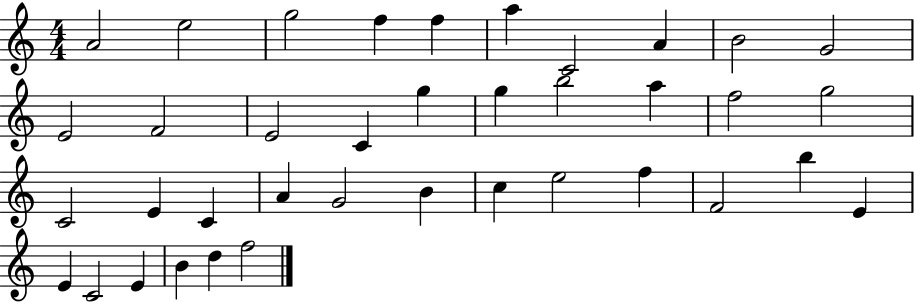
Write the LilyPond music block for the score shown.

{
  \clef treble
  \numericTimeSignature
  \time 4/4
  \key c \major
  a'2 e''2 | g''2 f''4 f''4 | a''4 c'2 a'4 | b'2 g'2 | \break e'2 f'2 | e'2 c'4 g''4 | g''4 b''2 a''4 | f''2 g''2 | \break c'2 e'4 c'4 | a'4 g'2 b'4 | c''4 e''2 f''4 | f'2 b''4 e'4 | \break e'4 c'2 e'4 | b'4 d''4 f''2 | \bar "|."
}